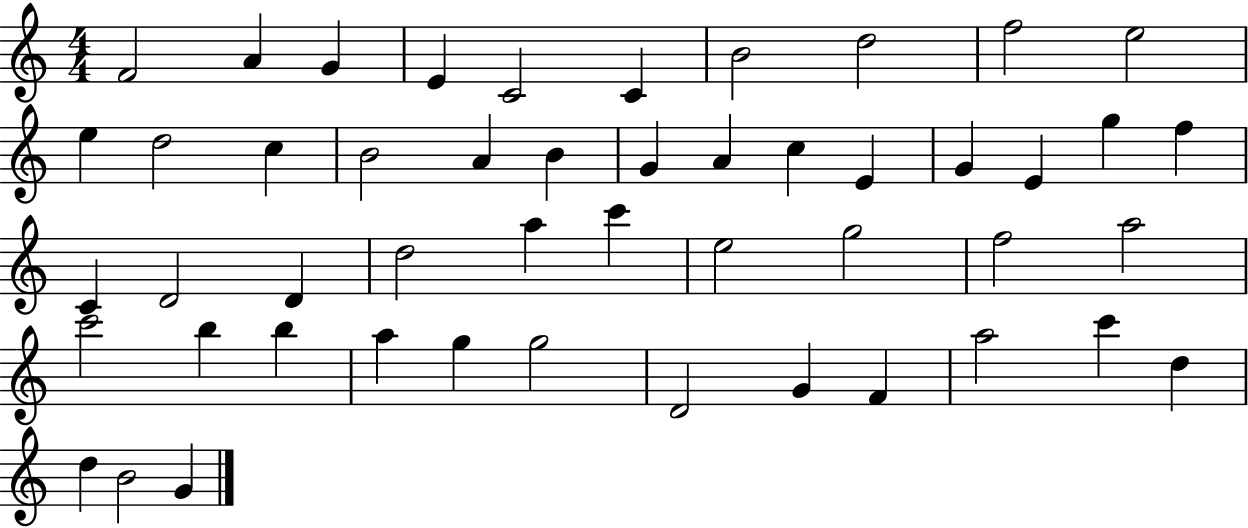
{
  \clef treble
  \numericTimeSignature
  \time 4/4
  \key c \major
  f'2 a'4 g'4 | e'4 c'2 c'4 | b'2 d''2 | f''2 e''2 | \break e''4 d''2 c''4 | b'2 a'4 b'4 | g'4 a'4 c''4 e'4 | g'4 e'4 g''4 f''4 | \break c'4 d'2 d'4 | d''2 a''4 c'''4 | e''2 g''2 | f''2 a''2 | \break c'''2 b''4 b''4 | a''4 g''4 g''2 | d'2 g'4 f'4 | a''2 c'''4 d''4 | \break d''4 b'2 g'4 | \bar "|."
}